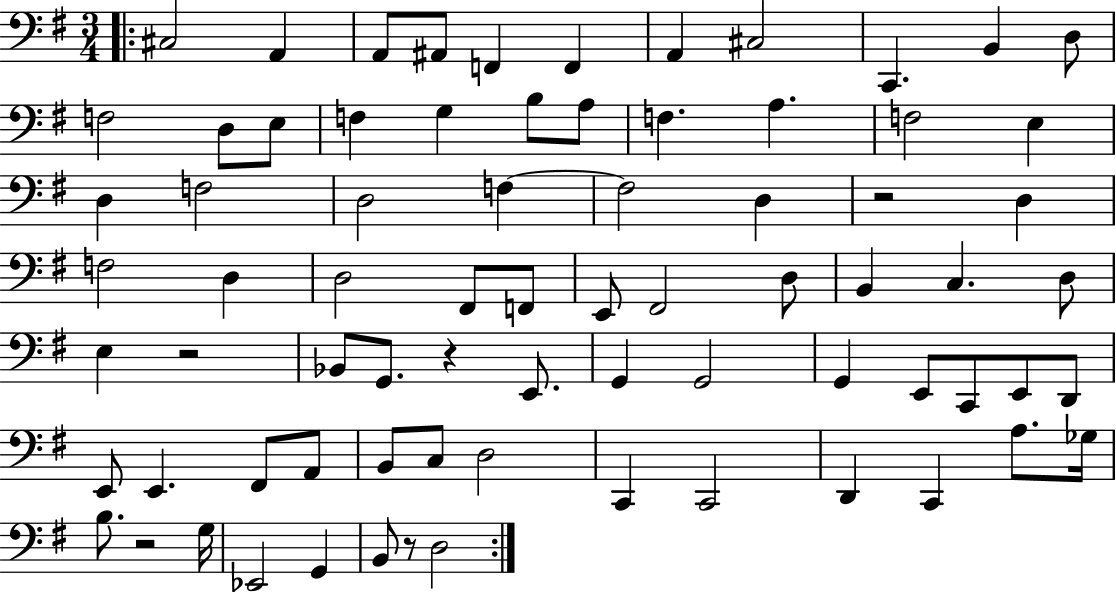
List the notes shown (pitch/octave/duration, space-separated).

C#3/h A2/q A2/e A#2/e F2/q F2/q A2/q C#3/h C2/q. B2/q D3/e F3/h D3/e E3/e F3/q G3/q B3/e A3/e F3/q. A3/q. F3/h E3/q D3/q F3/h D3/h F3/q F3/h D3/q R/h D3/q F3/h D3/q D3/h F#2/e F2/e E2/e F#2/h D3/e B2/q C3/q. D3/e E3/q R/h Bb2/e G2/e. R/q E2/e. G2/q G2/h G2/q E2/e C2/e E2/e D2/e E2/e E2/q. F#2/e A2/e B2/e C3/e D3/h C2/q C2/h D2/q C2/q A3/e. Gb3/s B3/e. R/h G3/s Eb2/h G2/q B2/e R/e D3/h